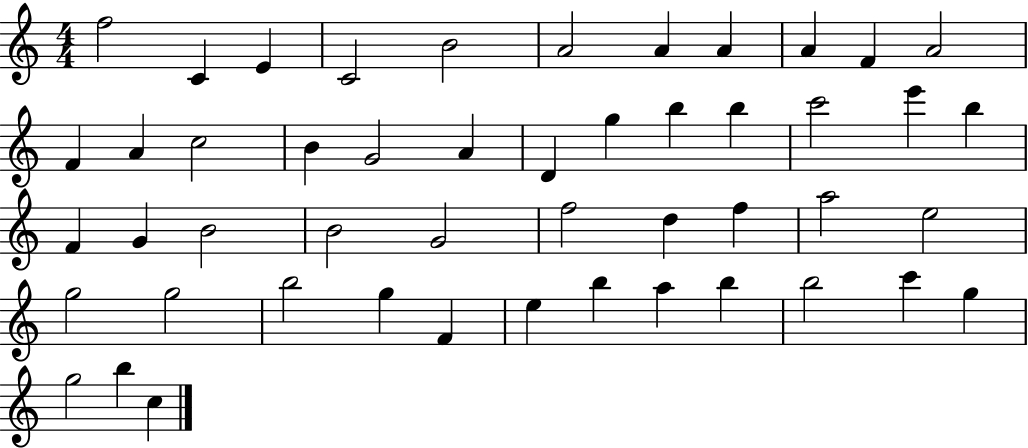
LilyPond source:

{
  \clef treble
  \numericTimeSignature
  \time 4/4
  \key c \major
  f''2 c'4 e'4 | c'2 b'2 | a'2 a'4 a'4 | a'4 f'4 a'2 | \break f'4 a'4 c''2 | b'4 g'2 a'4 | d'4 g''4 b''4 b''4 | c'''2 e'''4 b''4 | \break f'4 g'4 b'2 | b'2 g'2 | f''2 d''4 f''4 | a''2 e''2 | \break g''2 g''2 | b''2 g''4 f'4 | e''4 b''4 a''4 b''4 | b''2 c'''4 g''4 | \break g''2 b''4 c''4 | \bar "|."
}